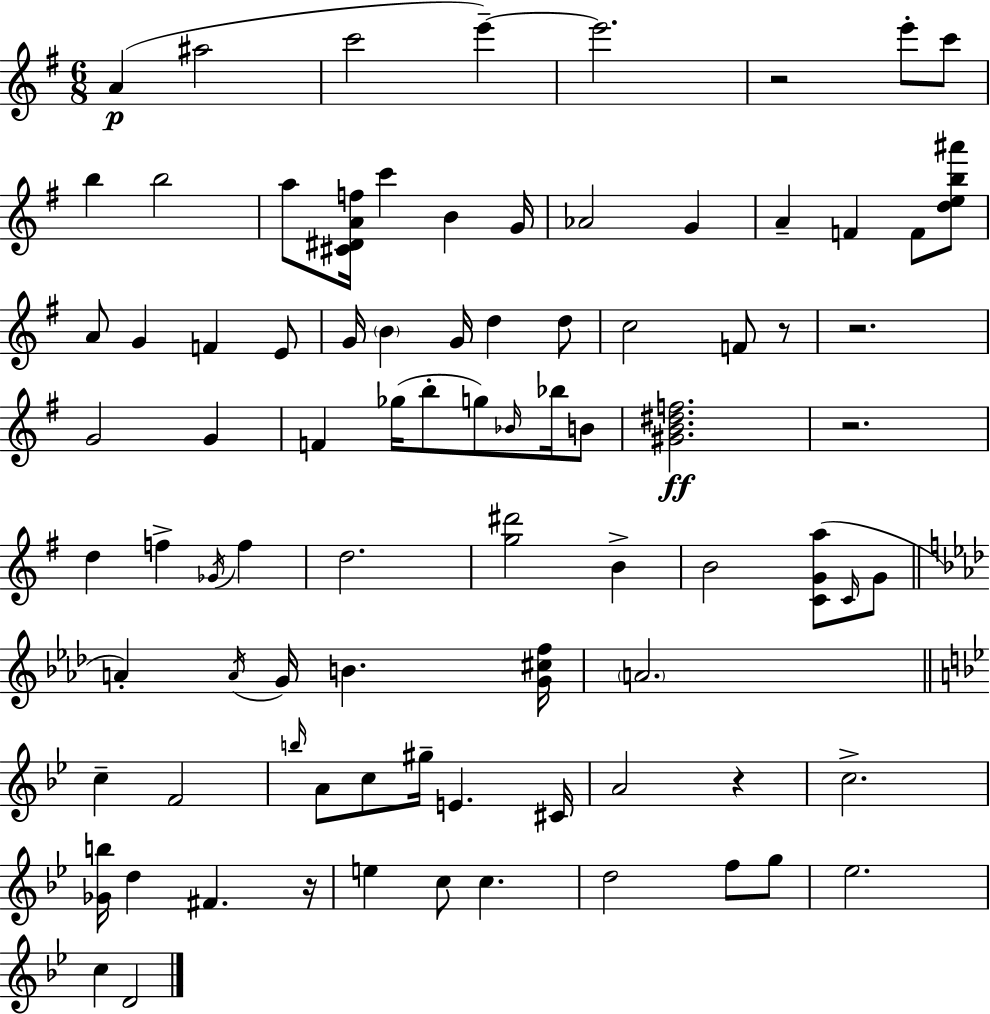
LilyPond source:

{
  \clef treble
  \numericTimeSignature
  \time 6/8
  \key e \minor
  a'4(\p ais''2 | c'''2 e'''4--~) | e'''2. | r2 e'''8-. c'''8 | \break b''4 b''2 | a''8 <cis' dis' a' f''>16 c'''4 b'4 g'16 | aes'2 g'4 | a'4-- f'4 f'8 <d'' e'' b'' ais'''>8 | \break a'8 g'4 f'4 e'8 | g'16 \parenthesize b'4 g'16 d''4 d''8 | c''2 f'8 r8 | r2. | \break g'2 g'4 | f'4 ges''16( b''8-. g''8) \grace { bes'16 } bes''16 b'8 | <gis' b' dis'' f''>2.\ff | r2. | \break d''4 f''4-> \acciaccatura { ges'16 } f''4 | d''2. | <g'' dis'''>2 b'4-> | b'2 <c' g' a''>8( \grace { c'16 } g'8 | \break \bar "||" \break \key f \minor a'4-.) \acciaccatura { a'16 } g'16 b'4. <g' cis'' f''>16 | \parenthesize a'2. | \bar "||" \break \key bes \major c''4-- f'2 | \grace { b''16 } a'8 c''8 gis''16-- e'4. cis'16 | a'2 r4 | c''2.-> | \break <ges' b''>16 d''4 fis'4. r16 | e''4 c''8 c''4. | d''2 f''8 g''8 | ees''2. | \break c''4 d'2 | \bar "|."
}